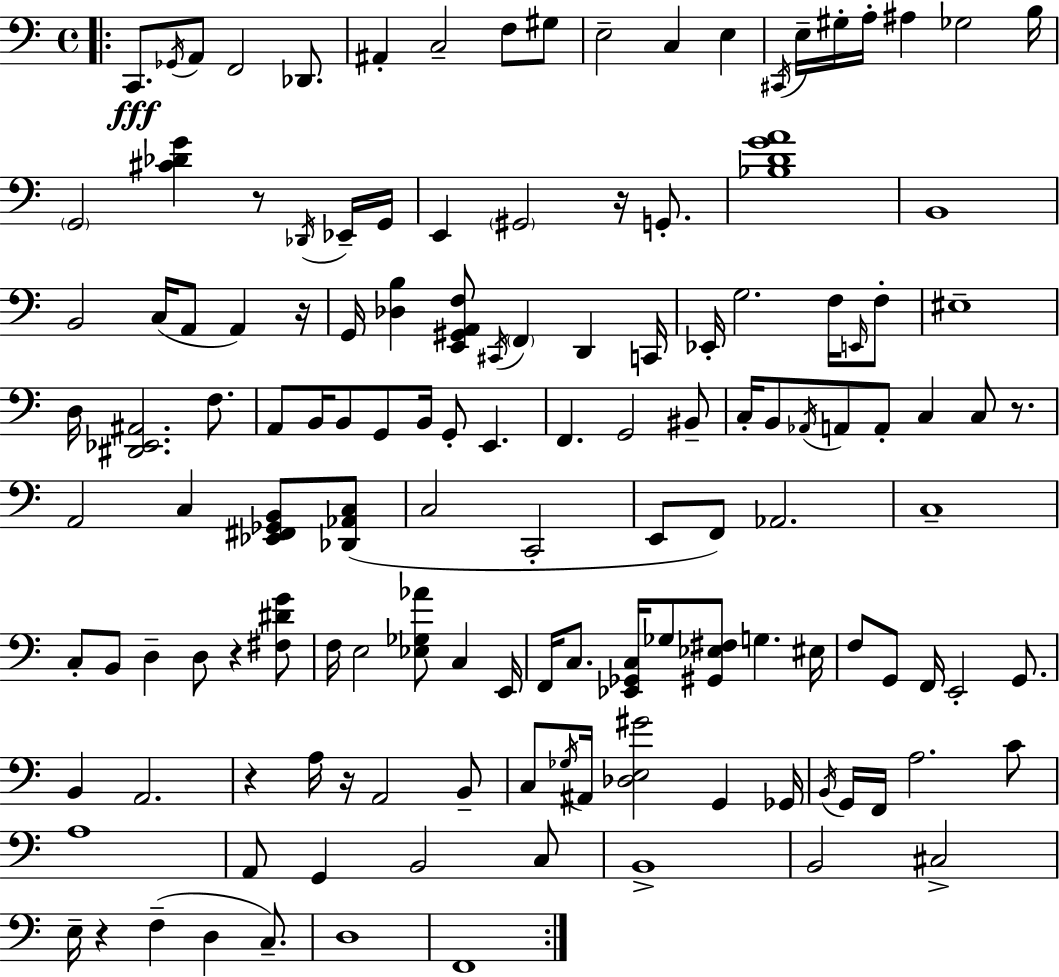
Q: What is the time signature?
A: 4/4